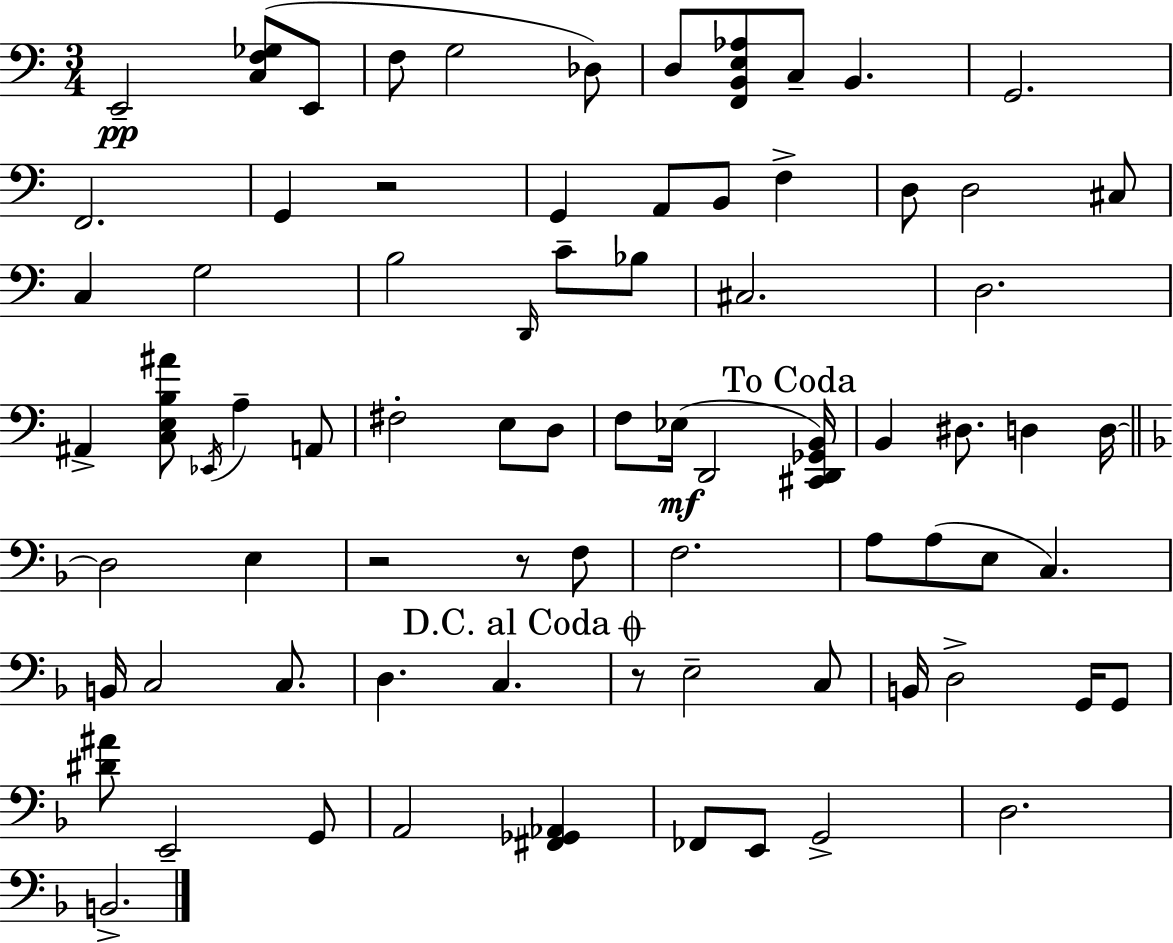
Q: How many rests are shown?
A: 4